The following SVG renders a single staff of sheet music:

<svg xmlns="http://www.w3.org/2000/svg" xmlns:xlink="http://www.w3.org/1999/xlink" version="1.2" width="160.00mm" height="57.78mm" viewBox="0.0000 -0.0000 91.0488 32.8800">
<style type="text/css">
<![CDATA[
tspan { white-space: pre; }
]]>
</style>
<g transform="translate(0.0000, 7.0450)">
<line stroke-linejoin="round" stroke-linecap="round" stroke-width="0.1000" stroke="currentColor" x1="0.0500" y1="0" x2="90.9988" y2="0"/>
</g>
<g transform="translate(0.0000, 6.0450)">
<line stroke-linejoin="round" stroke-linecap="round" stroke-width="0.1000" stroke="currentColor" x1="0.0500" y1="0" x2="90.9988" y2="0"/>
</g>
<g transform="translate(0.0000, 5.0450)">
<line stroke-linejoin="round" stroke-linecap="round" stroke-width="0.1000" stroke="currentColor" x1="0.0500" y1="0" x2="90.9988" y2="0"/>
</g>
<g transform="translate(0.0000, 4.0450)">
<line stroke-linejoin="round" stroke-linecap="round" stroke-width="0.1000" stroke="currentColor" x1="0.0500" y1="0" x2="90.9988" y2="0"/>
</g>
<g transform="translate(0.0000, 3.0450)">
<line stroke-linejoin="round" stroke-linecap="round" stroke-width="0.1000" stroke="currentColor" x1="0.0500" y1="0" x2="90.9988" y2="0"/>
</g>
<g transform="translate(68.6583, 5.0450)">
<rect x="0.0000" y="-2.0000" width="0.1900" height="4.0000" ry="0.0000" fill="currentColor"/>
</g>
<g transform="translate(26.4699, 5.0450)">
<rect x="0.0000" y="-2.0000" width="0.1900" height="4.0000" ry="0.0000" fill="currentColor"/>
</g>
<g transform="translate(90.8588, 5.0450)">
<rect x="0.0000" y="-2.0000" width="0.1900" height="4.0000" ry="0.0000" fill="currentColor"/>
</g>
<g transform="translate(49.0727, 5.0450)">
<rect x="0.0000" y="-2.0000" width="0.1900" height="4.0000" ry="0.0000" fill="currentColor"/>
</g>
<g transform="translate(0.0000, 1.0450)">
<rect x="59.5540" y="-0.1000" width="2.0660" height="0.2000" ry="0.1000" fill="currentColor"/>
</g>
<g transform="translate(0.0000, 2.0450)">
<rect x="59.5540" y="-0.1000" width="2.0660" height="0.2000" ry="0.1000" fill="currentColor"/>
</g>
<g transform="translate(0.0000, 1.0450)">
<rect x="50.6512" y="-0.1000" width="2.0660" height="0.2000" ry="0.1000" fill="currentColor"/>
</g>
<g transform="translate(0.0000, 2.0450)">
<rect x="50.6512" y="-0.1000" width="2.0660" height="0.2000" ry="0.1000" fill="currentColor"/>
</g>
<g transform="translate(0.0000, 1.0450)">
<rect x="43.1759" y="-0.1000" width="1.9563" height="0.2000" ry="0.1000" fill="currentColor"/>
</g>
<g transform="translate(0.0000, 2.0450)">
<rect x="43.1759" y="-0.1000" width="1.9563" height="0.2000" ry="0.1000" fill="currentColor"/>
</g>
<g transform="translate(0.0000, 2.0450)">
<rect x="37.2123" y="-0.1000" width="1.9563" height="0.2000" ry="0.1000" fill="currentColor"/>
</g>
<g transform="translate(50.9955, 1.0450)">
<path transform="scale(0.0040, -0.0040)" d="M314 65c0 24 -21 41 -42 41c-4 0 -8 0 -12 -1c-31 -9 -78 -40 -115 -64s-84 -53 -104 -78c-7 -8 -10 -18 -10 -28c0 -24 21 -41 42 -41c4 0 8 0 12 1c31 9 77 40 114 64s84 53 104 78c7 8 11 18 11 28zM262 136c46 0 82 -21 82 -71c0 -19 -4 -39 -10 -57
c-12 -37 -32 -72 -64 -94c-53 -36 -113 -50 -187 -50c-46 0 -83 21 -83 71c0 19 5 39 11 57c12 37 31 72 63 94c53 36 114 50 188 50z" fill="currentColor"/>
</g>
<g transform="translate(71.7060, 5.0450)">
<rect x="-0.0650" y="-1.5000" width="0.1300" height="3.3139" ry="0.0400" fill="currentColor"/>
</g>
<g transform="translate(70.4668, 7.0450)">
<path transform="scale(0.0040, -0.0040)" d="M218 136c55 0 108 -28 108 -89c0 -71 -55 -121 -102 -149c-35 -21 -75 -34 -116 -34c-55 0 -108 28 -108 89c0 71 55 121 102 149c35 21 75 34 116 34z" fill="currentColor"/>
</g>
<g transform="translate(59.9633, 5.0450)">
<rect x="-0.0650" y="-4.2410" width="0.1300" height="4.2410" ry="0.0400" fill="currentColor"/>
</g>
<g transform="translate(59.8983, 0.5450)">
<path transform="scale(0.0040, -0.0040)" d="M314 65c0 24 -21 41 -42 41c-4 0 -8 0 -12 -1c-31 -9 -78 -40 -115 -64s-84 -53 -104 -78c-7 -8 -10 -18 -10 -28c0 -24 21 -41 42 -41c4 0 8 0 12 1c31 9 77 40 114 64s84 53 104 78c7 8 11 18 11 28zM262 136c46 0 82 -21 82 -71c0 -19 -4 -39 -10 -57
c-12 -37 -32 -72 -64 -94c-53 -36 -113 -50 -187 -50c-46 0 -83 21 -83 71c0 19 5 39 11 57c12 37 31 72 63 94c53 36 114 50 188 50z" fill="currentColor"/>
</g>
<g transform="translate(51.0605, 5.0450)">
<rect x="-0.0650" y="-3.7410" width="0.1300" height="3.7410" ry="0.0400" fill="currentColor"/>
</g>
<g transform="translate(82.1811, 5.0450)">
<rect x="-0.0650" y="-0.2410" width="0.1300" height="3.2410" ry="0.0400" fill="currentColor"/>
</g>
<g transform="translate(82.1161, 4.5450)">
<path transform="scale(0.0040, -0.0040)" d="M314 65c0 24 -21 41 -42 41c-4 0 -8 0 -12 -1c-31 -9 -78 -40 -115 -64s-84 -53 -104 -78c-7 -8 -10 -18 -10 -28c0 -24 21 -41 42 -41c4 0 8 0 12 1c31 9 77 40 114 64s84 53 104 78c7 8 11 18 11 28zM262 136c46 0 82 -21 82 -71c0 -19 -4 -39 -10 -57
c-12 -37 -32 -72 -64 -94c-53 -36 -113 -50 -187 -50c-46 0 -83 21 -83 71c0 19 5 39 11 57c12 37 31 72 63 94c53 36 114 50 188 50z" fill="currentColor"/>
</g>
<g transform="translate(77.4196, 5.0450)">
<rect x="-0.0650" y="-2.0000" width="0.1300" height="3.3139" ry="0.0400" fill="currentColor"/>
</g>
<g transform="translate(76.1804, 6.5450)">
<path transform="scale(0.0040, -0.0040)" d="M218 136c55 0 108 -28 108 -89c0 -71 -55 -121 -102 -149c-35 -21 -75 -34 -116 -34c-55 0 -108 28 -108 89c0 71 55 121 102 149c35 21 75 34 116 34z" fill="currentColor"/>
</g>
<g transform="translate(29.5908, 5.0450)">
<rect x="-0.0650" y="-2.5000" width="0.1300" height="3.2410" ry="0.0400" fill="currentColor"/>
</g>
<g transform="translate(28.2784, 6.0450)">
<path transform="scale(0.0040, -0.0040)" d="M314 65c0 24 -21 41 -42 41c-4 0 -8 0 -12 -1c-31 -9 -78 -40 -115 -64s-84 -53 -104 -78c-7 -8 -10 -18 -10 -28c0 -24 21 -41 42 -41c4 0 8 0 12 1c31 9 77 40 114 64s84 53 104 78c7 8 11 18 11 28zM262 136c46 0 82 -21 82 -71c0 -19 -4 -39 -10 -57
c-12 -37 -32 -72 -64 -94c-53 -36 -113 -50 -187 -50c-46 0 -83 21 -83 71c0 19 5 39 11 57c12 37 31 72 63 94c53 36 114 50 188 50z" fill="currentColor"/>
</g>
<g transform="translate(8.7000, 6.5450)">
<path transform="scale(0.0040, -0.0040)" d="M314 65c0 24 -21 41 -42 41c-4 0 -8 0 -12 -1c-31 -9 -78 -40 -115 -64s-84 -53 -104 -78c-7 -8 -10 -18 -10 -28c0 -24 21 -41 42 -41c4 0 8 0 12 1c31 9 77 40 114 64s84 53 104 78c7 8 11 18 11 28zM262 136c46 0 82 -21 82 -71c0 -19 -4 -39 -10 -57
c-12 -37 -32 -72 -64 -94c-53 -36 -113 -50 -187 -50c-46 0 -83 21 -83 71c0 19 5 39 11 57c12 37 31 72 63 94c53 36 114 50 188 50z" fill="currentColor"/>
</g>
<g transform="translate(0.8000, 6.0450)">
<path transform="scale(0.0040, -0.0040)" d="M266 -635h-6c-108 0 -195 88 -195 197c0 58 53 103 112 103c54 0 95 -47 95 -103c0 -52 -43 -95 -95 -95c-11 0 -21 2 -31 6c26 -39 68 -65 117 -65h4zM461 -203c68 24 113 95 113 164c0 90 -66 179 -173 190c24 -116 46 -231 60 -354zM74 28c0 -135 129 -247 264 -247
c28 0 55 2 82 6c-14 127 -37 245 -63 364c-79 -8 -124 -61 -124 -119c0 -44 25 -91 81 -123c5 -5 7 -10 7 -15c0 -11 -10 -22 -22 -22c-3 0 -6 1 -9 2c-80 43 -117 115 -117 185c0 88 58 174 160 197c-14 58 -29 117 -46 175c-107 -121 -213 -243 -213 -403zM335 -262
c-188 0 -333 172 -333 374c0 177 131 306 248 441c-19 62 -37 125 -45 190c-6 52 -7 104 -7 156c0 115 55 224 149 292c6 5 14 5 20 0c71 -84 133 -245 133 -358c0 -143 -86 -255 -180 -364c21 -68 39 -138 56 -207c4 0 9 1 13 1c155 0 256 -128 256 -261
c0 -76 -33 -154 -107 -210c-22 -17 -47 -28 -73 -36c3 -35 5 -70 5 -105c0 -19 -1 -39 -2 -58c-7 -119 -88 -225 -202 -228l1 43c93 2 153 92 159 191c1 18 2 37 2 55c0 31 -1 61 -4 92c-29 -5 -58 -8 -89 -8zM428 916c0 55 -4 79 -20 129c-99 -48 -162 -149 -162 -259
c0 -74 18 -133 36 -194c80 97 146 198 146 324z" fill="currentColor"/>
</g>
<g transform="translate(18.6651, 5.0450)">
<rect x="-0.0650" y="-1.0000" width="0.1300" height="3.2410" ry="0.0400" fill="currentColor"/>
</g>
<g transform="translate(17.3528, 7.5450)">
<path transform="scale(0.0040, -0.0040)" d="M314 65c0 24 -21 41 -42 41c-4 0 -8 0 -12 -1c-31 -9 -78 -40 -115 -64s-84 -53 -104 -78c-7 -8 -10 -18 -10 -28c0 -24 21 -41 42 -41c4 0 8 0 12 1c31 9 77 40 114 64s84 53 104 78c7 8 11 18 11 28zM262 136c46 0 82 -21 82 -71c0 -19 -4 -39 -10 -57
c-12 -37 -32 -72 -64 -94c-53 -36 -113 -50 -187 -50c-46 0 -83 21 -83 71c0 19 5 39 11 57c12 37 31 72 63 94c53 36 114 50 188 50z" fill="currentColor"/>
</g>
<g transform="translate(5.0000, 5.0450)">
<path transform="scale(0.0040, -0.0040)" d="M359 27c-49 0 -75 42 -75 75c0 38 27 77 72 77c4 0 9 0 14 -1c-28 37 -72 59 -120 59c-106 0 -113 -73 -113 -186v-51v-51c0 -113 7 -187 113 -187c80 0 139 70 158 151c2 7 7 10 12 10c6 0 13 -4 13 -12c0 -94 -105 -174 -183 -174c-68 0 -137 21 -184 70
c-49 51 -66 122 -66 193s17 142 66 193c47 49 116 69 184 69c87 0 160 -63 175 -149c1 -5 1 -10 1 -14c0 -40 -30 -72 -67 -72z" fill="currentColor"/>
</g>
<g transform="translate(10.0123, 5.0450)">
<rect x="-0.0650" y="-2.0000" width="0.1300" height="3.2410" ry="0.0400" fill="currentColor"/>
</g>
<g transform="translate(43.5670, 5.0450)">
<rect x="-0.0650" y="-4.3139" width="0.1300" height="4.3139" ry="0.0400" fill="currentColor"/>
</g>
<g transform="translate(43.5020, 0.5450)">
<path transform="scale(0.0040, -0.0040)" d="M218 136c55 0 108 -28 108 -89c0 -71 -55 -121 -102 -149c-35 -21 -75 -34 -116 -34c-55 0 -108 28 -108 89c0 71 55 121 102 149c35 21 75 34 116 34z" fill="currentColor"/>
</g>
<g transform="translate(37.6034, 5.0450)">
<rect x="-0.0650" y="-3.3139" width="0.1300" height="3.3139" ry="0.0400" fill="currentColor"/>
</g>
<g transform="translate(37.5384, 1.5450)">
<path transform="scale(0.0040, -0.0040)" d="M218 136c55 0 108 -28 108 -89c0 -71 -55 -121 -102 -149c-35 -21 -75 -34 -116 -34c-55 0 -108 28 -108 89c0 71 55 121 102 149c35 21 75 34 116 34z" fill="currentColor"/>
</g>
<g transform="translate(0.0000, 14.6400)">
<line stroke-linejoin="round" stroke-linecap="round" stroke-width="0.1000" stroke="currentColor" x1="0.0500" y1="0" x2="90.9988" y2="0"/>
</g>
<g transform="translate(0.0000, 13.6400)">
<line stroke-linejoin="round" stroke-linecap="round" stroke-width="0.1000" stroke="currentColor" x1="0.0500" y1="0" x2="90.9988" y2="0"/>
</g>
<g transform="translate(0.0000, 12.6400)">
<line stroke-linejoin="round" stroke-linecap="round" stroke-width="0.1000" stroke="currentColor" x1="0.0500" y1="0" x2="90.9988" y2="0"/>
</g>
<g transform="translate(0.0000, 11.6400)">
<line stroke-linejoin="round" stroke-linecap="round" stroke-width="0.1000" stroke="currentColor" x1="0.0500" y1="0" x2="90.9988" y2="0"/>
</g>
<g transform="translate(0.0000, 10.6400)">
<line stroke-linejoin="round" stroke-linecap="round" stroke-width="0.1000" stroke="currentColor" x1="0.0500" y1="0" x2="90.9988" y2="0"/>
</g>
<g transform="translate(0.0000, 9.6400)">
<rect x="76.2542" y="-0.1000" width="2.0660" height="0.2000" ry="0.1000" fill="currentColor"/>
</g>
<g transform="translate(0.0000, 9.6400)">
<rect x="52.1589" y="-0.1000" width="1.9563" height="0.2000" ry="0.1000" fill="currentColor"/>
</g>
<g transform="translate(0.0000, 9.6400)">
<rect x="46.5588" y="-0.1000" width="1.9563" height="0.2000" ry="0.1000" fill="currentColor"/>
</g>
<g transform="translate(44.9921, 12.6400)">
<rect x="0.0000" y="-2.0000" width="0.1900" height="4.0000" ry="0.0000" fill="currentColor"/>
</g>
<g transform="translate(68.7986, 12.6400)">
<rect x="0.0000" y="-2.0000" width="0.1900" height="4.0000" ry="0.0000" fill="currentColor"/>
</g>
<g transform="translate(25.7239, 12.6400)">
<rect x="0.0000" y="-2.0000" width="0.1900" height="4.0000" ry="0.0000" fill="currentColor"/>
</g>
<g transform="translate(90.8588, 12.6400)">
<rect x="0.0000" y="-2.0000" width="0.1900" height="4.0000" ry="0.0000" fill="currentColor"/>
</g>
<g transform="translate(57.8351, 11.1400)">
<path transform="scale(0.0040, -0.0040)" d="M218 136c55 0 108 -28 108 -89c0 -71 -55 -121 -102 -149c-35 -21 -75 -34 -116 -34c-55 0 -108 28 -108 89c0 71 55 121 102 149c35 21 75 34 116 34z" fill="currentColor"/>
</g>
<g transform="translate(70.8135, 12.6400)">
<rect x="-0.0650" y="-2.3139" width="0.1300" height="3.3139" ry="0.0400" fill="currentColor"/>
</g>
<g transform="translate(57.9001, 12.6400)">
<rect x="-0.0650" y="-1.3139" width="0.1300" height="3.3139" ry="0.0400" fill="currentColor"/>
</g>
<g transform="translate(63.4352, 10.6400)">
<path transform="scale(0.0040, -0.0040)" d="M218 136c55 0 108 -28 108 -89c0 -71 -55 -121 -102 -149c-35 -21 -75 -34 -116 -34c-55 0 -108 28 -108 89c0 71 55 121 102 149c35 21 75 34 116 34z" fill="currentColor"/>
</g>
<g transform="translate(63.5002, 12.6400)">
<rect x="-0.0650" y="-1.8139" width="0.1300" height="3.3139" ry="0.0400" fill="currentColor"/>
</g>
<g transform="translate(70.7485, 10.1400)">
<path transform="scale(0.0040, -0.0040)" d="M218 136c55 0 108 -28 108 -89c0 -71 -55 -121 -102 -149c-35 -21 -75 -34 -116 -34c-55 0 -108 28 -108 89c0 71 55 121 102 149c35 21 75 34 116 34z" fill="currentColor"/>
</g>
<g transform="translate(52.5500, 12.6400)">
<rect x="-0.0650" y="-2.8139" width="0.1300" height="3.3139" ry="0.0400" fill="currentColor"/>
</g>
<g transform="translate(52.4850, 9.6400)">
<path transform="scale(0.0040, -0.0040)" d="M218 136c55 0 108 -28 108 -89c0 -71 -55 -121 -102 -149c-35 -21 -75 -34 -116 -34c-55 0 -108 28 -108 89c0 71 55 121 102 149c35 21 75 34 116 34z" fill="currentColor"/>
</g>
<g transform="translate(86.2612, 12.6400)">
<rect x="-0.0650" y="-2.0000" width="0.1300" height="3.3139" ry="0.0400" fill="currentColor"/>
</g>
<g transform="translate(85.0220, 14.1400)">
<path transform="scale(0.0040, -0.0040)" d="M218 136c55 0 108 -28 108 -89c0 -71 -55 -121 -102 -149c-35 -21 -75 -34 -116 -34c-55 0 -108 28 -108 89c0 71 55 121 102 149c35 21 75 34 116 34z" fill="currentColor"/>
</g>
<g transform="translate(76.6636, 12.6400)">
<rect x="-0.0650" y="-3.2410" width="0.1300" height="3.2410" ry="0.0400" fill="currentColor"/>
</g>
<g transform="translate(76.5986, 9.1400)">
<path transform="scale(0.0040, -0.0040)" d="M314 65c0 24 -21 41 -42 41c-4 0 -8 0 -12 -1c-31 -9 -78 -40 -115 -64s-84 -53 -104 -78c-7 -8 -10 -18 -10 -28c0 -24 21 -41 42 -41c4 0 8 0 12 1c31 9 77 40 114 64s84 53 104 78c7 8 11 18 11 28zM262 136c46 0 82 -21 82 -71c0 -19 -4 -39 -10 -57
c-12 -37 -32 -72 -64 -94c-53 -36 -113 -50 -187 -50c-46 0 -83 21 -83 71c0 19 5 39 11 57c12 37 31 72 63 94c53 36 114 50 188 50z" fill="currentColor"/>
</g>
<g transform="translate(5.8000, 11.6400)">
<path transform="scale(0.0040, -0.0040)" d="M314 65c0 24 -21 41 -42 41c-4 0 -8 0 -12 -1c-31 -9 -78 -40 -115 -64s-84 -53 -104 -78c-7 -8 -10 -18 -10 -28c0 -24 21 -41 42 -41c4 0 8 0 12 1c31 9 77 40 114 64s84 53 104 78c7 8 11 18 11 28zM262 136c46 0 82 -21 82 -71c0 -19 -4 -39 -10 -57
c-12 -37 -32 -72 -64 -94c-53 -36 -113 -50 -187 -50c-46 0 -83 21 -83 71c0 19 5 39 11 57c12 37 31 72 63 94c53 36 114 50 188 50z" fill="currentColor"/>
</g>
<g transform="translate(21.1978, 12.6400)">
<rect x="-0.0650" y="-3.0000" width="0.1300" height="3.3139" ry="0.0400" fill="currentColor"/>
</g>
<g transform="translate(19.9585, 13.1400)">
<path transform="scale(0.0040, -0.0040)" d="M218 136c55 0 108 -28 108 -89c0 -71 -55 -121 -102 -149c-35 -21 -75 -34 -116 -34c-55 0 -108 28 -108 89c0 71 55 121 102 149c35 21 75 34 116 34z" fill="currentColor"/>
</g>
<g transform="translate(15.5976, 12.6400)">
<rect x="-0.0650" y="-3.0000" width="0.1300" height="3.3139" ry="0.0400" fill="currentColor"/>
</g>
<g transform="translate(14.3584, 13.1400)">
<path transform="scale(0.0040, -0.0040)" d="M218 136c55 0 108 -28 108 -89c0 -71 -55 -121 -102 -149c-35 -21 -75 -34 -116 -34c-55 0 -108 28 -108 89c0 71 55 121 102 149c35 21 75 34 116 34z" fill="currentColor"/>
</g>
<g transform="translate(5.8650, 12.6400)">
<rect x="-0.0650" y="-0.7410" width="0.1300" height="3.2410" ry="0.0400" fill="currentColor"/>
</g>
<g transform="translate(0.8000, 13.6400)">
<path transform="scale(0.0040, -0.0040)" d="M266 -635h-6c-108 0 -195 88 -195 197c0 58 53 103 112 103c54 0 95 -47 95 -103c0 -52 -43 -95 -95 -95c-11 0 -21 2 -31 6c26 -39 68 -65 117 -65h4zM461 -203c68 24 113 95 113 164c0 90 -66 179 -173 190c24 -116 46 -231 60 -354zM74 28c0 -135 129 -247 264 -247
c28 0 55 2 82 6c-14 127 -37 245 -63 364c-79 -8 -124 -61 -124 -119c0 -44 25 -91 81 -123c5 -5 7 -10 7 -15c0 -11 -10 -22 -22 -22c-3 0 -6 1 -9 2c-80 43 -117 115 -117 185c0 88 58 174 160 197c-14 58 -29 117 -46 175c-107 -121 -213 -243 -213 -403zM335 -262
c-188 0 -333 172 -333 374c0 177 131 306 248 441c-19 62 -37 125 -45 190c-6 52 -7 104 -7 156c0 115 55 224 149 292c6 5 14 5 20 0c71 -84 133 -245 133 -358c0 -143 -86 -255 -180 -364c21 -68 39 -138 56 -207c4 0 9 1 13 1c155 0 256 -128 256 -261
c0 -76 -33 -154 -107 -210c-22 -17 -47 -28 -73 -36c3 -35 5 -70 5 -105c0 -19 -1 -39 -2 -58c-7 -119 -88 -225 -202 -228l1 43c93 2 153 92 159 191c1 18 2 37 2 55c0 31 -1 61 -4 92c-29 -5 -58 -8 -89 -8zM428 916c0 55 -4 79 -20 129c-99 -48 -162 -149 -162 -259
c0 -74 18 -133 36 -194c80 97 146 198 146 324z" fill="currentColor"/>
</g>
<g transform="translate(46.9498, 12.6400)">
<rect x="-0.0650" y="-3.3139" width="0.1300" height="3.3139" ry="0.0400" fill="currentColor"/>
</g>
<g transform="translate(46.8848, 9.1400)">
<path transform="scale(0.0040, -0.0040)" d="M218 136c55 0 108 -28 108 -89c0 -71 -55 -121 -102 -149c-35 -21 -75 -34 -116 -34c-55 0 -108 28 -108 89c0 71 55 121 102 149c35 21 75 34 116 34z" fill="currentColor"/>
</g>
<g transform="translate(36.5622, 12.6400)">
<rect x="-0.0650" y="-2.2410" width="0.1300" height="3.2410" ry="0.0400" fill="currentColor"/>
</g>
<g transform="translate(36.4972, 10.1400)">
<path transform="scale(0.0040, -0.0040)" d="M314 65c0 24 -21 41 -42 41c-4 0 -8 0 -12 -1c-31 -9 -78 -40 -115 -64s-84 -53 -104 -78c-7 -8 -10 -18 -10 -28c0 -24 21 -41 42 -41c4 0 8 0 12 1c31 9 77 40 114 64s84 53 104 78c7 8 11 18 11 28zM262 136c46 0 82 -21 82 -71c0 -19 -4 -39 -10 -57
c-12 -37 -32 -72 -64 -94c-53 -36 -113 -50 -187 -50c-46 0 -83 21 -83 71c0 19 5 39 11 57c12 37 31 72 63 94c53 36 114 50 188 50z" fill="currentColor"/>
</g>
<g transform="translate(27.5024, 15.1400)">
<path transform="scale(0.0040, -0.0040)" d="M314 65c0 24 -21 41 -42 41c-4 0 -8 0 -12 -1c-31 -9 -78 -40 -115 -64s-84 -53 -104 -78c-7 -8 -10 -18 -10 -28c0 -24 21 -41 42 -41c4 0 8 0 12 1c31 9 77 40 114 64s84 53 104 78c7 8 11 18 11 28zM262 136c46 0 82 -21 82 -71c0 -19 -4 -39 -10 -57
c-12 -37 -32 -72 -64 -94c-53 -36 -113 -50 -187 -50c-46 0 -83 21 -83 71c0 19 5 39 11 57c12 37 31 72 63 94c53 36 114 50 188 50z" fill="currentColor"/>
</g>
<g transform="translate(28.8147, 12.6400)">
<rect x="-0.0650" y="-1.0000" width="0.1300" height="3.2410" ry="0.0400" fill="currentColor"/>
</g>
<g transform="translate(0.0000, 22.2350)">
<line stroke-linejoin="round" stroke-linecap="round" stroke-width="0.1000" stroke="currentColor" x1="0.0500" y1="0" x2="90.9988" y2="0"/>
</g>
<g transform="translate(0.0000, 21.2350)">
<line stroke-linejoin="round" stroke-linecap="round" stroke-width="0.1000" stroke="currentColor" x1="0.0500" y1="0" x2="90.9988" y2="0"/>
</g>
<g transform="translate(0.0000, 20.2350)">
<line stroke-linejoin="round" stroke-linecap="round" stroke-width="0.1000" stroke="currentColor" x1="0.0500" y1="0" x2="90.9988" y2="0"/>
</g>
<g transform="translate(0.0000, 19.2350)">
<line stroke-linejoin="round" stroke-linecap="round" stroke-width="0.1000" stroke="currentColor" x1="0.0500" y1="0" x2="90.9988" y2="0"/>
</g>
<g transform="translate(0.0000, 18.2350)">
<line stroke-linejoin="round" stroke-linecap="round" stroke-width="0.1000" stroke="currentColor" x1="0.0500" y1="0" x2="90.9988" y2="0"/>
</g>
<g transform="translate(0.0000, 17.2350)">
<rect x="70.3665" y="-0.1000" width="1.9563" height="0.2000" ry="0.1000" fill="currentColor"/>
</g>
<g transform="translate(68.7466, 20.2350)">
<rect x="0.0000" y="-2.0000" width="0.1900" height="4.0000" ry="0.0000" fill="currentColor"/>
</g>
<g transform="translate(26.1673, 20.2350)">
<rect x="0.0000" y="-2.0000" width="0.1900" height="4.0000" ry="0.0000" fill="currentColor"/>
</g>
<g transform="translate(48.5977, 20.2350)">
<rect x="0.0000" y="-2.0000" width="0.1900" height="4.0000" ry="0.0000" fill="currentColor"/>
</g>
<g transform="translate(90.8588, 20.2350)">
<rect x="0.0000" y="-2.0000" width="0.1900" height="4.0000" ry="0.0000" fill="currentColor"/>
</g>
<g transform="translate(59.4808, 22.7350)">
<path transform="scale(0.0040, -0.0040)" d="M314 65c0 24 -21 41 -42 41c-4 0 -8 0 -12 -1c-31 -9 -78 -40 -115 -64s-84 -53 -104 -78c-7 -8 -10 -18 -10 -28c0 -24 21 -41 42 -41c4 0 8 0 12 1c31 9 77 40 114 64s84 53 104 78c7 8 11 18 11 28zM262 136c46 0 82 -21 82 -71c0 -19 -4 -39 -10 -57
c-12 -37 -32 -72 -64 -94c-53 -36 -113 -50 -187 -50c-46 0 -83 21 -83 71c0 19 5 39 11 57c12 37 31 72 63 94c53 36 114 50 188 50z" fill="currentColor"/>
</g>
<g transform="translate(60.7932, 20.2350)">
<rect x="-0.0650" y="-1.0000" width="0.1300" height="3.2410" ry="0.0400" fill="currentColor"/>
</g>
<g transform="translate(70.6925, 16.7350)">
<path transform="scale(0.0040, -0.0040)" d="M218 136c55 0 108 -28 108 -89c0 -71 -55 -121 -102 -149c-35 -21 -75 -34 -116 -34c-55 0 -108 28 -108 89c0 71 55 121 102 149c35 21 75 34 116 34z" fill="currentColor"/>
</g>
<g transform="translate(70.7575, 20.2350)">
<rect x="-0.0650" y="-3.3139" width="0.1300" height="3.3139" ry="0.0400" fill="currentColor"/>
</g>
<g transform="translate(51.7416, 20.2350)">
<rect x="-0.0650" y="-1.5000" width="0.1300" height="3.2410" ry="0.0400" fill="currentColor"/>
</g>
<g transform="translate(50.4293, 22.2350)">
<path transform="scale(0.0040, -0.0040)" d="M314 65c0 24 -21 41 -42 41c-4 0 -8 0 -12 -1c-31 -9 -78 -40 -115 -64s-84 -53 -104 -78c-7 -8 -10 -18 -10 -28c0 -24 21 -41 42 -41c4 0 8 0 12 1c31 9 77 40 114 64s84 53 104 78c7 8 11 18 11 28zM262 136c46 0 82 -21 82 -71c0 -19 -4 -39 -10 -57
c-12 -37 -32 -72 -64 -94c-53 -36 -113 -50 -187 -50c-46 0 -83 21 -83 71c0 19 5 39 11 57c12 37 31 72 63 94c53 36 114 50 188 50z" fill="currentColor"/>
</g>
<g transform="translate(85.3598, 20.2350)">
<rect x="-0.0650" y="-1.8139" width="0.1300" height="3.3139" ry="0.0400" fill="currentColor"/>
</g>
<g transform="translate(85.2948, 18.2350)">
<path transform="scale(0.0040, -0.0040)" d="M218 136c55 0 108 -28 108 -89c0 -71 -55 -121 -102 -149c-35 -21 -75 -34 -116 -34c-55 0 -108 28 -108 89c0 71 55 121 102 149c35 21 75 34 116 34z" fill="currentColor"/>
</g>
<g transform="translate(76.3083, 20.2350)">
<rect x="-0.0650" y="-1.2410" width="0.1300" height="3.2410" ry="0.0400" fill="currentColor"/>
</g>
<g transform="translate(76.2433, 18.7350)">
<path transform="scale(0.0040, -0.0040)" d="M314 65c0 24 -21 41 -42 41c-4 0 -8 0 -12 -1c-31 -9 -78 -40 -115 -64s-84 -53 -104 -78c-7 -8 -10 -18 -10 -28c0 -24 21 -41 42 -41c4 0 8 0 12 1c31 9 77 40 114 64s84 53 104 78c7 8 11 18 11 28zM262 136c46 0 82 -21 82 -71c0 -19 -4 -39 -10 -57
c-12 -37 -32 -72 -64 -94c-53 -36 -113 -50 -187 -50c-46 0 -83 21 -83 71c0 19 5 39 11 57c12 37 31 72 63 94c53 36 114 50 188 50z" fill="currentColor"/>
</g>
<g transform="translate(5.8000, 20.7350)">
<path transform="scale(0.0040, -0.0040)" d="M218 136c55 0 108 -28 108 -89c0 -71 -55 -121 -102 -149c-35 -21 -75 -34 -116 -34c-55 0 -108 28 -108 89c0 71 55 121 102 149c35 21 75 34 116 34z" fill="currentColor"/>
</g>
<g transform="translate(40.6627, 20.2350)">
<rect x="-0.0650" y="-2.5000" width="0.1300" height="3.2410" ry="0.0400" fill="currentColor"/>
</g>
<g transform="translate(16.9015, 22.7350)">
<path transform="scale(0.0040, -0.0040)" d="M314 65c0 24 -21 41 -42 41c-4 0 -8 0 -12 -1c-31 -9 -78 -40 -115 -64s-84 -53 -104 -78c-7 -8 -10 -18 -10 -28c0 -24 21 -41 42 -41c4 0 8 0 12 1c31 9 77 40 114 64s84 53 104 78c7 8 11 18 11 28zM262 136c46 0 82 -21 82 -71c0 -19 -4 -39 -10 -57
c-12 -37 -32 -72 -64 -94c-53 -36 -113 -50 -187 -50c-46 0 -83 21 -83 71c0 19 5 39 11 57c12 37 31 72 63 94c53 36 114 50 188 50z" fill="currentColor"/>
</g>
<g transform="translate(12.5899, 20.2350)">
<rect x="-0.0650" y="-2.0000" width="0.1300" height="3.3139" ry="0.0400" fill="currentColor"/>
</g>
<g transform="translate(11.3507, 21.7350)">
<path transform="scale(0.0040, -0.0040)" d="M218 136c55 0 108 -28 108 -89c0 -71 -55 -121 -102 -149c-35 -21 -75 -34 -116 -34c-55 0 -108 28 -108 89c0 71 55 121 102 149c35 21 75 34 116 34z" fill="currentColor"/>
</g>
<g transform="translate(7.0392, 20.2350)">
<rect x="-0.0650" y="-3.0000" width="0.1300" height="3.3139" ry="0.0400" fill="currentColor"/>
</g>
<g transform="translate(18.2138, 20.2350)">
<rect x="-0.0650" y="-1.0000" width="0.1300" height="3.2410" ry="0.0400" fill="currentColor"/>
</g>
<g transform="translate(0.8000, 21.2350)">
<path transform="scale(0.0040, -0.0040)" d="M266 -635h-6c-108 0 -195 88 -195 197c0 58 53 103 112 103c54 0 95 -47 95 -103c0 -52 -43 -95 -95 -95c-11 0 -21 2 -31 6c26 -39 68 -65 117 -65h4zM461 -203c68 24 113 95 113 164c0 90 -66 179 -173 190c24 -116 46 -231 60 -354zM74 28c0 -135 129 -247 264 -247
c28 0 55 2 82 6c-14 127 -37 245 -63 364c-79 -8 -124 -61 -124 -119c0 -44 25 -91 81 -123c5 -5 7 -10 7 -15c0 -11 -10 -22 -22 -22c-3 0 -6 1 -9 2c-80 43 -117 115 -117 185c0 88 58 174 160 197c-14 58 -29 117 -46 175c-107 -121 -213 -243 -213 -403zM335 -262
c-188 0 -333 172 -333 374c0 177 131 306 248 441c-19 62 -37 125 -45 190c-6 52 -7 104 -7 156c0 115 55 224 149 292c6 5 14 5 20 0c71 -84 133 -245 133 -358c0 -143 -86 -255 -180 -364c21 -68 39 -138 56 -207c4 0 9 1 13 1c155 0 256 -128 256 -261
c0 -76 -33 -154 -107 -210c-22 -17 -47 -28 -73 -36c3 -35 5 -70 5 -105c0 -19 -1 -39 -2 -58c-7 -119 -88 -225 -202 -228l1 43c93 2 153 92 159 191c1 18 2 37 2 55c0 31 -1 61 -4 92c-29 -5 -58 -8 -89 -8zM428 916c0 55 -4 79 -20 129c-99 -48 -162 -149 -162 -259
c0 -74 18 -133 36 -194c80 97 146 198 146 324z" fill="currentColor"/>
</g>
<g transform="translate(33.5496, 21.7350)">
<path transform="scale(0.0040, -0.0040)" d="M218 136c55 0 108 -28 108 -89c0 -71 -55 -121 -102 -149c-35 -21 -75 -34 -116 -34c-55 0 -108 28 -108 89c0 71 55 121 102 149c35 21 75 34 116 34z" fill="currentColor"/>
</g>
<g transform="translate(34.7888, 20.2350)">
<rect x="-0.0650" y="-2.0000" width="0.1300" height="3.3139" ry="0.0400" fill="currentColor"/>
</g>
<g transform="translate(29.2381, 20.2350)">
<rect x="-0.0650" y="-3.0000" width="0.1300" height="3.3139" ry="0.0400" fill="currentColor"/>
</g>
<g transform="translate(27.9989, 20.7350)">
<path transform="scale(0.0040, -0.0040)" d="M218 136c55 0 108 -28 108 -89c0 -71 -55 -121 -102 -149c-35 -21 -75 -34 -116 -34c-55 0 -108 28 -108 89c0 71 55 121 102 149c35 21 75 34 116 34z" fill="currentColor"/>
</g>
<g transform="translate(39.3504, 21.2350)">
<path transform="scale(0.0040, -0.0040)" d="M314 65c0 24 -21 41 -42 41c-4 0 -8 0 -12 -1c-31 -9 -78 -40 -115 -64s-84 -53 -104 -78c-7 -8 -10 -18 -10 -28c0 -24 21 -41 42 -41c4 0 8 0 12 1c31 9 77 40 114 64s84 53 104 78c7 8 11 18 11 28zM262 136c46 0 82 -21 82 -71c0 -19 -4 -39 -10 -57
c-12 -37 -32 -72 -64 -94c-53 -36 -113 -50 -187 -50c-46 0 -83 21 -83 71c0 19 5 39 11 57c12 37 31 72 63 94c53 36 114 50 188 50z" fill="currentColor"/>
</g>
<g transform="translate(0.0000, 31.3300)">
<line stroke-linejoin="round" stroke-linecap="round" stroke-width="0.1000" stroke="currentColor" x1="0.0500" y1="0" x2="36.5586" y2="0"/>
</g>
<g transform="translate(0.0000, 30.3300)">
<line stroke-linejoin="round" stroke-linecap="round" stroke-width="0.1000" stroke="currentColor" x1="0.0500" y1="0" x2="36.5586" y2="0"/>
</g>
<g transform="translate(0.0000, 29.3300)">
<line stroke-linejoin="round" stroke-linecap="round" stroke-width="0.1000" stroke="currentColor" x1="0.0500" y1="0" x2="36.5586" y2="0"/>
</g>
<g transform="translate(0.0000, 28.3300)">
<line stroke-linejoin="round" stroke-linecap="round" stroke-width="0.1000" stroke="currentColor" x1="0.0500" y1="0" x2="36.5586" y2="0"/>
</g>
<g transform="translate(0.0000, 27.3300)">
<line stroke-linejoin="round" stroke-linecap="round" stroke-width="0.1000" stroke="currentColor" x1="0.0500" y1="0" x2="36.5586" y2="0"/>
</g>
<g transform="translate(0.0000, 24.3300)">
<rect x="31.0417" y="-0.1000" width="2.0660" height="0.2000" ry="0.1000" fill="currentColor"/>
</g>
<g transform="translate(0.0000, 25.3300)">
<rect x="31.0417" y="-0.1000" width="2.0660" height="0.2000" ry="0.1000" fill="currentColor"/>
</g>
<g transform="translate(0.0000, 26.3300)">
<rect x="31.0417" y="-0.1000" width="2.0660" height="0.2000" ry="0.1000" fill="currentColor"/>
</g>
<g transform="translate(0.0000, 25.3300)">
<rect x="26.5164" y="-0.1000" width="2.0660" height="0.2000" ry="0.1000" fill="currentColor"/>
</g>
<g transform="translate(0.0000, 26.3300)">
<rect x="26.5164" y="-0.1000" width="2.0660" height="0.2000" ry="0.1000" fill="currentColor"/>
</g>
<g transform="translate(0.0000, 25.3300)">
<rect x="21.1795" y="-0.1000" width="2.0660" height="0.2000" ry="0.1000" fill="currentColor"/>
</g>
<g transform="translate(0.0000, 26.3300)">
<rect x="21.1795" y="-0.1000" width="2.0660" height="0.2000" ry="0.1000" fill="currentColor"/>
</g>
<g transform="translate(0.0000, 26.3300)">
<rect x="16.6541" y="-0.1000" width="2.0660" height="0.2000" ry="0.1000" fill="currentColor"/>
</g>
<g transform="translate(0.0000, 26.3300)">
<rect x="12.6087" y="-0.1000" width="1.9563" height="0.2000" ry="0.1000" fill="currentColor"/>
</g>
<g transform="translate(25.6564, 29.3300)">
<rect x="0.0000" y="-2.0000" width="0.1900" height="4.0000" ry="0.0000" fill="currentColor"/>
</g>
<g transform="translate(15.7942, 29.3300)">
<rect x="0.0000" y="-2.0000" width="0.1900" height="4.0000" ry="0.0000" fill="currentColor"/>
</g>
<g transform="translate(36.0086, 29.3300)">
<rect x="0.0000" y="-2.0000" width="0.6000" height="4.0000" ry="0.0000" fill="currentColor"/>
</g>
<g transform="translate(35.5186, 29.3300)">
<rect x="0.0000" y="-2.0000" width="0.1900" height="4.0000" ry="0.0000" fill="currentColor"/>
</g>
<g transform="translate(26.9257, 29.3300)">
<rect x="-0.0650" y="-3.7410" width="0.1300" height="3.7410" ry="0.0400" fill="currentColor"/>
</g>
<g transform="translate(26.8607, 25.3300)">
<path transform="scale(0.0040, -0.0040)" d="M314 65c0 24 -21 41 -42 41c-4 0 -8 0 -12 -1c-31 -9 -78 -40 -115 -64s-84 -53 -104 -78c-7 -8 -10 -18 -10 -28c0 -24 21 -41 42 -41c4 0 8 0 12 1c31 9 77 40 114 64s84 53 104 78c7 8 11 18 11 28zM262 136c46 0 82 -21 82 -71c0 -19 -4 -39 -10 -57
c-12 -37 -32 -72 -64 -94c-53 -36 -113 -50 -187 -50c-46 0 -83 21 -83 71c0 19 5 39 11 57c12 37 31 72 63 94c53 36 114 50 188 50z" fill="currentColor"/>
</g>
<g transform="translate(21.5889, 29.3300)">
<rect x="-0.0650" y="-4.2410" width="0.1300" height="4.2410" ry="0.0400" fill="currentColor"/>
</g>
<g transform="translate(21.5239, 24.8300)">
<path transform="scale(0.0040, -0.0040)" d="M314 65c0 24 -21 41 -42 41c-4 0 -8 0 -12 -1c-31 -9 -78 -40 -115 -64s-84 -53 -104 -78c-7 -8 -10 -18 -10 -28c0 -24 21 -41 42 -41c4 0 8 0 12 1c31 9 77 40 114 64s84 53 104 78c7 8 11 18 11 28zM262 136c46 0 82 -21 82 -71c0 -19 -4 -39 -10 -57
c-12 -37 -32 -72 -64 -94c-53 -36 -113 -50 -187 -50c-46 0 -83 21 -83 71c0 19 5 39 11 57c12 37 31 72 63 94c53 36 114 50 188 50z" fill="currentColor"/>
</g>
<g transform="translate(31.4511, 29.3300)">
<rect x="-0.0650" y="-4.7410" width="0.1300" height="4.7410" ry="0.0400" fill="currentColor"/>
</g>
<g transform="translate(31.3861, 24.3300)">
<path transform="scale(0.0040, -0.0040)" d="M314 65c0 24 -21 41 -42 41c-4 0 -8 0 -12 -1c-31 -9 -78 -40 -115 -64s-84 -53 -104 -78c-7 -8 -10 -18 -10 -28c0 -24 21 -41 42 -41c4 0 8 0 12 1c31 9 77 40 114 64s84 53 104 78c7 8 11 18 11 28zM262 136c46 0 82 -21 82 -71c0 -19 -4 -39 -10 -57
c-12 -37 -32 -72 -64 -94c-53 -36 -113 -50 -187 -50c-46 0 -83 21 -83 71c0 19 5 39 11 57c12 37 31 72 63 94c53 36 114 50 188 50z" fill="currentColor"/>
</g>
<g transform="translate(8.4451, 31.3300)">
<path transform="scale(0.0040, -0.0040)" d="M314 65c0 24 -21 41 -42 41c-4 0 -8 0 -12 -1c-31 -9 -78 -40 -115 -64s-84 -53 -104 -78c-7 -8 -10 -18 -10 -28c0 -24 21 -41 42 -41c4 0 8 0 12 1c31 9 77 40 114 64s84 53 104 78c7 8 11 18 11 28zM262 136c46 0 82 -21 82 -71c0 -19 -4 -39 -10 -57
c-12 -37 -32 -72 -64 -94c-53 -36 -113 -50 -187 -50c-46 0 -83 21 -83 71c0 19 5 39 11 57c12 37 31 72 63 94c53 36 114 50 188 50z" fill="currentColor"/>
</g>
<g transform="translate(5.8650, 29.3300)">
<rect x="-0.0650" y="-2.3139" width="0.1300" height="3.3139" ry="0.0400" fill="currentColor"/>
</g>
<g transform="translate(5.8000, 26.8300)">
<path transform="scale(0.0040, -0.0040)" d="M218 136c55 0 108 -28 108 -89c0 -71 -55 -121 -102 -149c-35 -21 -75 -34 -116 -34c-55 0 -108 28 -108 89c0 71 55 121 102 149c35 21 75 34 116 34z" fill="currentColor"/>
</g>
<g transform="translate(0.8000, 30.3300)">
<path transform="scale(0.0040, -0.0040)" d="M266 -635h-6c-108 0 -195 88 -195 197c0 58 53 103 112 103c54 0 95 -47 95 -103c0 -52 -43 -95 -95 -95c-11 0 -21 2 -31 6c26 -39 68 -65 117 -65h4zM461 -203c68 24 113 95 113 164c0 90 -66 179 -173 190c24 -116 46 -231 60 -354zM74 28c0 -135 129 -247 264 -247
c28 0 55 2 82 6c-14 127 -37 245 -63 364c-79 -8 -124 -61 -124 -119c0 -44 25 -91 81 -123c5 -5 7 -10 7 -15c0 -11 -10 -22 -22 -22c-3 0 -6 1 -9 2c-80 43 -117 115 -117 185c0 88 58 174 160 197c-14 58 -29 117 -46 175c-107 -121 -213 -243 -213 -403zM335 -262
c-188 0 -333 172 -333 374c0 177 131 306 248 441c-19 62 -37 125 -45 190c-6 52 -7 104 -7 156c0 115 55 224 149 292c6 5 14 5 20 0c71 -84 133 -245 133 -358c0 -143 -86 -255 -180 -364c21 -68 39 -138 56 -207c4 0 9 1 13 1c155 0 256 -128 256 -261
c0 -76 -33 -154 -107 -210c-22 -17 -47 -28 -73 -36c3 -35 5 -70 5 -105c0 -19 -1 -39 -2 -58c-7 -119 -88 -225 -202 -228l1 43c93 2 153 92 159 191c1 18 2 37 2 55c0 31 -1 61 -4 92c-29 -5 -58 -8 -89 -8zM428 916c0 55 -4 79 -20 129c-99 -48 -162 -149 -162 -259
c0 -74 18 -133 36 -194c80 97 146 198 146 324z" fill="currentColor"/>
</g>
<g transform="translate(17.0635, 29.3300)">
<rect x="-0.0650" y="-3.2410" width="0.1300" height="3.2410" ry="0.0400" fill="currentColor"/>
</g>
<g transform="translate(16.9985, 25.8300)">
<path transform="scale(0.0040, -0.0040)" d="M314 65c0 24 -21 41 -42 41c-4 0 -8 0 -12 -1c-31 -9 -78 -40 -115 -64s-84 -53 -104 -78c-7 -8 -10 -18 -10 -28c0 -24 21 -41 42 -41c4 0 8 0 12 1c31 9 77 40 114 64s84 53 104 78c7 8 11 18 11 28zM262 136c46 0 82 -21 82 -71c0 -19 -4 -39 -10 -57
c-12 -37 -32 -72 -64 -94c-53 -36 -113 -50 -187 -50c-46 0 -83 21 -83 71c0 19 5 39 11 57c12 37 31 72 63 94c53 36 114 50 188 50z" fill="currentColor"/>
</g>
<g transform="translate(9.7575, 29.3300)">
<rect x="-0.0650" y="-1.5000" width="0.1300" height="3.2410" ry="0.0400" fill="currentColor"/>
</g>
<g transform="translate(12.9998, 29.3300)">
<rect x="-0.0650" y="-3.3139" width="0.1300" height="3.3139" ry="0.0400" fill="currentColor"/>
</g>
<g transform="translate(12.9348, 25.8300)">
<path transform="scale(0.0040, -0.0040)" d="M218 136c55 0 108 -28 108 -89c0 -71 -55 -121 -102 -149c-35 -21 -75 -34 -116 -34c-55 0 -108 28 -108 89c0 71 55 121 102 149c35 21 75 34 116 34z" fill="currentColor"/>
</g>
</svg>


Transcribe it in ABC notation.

X:1
T:
M:C
L:1/8
K:C
F4 D4 | G4 b2 d'2 | c'4 d'4 | E2 F2 c4 |
d4 A2 A2 | D4 g4 | b2 a2 e2 f2 | g2 b4 F2 |
A2 F2 D4 | A2 F2 G4 | E4 D4 | b2 e4 f2 |
g2 E4 b2 | b4 d'4 | c'4 e'4 |]